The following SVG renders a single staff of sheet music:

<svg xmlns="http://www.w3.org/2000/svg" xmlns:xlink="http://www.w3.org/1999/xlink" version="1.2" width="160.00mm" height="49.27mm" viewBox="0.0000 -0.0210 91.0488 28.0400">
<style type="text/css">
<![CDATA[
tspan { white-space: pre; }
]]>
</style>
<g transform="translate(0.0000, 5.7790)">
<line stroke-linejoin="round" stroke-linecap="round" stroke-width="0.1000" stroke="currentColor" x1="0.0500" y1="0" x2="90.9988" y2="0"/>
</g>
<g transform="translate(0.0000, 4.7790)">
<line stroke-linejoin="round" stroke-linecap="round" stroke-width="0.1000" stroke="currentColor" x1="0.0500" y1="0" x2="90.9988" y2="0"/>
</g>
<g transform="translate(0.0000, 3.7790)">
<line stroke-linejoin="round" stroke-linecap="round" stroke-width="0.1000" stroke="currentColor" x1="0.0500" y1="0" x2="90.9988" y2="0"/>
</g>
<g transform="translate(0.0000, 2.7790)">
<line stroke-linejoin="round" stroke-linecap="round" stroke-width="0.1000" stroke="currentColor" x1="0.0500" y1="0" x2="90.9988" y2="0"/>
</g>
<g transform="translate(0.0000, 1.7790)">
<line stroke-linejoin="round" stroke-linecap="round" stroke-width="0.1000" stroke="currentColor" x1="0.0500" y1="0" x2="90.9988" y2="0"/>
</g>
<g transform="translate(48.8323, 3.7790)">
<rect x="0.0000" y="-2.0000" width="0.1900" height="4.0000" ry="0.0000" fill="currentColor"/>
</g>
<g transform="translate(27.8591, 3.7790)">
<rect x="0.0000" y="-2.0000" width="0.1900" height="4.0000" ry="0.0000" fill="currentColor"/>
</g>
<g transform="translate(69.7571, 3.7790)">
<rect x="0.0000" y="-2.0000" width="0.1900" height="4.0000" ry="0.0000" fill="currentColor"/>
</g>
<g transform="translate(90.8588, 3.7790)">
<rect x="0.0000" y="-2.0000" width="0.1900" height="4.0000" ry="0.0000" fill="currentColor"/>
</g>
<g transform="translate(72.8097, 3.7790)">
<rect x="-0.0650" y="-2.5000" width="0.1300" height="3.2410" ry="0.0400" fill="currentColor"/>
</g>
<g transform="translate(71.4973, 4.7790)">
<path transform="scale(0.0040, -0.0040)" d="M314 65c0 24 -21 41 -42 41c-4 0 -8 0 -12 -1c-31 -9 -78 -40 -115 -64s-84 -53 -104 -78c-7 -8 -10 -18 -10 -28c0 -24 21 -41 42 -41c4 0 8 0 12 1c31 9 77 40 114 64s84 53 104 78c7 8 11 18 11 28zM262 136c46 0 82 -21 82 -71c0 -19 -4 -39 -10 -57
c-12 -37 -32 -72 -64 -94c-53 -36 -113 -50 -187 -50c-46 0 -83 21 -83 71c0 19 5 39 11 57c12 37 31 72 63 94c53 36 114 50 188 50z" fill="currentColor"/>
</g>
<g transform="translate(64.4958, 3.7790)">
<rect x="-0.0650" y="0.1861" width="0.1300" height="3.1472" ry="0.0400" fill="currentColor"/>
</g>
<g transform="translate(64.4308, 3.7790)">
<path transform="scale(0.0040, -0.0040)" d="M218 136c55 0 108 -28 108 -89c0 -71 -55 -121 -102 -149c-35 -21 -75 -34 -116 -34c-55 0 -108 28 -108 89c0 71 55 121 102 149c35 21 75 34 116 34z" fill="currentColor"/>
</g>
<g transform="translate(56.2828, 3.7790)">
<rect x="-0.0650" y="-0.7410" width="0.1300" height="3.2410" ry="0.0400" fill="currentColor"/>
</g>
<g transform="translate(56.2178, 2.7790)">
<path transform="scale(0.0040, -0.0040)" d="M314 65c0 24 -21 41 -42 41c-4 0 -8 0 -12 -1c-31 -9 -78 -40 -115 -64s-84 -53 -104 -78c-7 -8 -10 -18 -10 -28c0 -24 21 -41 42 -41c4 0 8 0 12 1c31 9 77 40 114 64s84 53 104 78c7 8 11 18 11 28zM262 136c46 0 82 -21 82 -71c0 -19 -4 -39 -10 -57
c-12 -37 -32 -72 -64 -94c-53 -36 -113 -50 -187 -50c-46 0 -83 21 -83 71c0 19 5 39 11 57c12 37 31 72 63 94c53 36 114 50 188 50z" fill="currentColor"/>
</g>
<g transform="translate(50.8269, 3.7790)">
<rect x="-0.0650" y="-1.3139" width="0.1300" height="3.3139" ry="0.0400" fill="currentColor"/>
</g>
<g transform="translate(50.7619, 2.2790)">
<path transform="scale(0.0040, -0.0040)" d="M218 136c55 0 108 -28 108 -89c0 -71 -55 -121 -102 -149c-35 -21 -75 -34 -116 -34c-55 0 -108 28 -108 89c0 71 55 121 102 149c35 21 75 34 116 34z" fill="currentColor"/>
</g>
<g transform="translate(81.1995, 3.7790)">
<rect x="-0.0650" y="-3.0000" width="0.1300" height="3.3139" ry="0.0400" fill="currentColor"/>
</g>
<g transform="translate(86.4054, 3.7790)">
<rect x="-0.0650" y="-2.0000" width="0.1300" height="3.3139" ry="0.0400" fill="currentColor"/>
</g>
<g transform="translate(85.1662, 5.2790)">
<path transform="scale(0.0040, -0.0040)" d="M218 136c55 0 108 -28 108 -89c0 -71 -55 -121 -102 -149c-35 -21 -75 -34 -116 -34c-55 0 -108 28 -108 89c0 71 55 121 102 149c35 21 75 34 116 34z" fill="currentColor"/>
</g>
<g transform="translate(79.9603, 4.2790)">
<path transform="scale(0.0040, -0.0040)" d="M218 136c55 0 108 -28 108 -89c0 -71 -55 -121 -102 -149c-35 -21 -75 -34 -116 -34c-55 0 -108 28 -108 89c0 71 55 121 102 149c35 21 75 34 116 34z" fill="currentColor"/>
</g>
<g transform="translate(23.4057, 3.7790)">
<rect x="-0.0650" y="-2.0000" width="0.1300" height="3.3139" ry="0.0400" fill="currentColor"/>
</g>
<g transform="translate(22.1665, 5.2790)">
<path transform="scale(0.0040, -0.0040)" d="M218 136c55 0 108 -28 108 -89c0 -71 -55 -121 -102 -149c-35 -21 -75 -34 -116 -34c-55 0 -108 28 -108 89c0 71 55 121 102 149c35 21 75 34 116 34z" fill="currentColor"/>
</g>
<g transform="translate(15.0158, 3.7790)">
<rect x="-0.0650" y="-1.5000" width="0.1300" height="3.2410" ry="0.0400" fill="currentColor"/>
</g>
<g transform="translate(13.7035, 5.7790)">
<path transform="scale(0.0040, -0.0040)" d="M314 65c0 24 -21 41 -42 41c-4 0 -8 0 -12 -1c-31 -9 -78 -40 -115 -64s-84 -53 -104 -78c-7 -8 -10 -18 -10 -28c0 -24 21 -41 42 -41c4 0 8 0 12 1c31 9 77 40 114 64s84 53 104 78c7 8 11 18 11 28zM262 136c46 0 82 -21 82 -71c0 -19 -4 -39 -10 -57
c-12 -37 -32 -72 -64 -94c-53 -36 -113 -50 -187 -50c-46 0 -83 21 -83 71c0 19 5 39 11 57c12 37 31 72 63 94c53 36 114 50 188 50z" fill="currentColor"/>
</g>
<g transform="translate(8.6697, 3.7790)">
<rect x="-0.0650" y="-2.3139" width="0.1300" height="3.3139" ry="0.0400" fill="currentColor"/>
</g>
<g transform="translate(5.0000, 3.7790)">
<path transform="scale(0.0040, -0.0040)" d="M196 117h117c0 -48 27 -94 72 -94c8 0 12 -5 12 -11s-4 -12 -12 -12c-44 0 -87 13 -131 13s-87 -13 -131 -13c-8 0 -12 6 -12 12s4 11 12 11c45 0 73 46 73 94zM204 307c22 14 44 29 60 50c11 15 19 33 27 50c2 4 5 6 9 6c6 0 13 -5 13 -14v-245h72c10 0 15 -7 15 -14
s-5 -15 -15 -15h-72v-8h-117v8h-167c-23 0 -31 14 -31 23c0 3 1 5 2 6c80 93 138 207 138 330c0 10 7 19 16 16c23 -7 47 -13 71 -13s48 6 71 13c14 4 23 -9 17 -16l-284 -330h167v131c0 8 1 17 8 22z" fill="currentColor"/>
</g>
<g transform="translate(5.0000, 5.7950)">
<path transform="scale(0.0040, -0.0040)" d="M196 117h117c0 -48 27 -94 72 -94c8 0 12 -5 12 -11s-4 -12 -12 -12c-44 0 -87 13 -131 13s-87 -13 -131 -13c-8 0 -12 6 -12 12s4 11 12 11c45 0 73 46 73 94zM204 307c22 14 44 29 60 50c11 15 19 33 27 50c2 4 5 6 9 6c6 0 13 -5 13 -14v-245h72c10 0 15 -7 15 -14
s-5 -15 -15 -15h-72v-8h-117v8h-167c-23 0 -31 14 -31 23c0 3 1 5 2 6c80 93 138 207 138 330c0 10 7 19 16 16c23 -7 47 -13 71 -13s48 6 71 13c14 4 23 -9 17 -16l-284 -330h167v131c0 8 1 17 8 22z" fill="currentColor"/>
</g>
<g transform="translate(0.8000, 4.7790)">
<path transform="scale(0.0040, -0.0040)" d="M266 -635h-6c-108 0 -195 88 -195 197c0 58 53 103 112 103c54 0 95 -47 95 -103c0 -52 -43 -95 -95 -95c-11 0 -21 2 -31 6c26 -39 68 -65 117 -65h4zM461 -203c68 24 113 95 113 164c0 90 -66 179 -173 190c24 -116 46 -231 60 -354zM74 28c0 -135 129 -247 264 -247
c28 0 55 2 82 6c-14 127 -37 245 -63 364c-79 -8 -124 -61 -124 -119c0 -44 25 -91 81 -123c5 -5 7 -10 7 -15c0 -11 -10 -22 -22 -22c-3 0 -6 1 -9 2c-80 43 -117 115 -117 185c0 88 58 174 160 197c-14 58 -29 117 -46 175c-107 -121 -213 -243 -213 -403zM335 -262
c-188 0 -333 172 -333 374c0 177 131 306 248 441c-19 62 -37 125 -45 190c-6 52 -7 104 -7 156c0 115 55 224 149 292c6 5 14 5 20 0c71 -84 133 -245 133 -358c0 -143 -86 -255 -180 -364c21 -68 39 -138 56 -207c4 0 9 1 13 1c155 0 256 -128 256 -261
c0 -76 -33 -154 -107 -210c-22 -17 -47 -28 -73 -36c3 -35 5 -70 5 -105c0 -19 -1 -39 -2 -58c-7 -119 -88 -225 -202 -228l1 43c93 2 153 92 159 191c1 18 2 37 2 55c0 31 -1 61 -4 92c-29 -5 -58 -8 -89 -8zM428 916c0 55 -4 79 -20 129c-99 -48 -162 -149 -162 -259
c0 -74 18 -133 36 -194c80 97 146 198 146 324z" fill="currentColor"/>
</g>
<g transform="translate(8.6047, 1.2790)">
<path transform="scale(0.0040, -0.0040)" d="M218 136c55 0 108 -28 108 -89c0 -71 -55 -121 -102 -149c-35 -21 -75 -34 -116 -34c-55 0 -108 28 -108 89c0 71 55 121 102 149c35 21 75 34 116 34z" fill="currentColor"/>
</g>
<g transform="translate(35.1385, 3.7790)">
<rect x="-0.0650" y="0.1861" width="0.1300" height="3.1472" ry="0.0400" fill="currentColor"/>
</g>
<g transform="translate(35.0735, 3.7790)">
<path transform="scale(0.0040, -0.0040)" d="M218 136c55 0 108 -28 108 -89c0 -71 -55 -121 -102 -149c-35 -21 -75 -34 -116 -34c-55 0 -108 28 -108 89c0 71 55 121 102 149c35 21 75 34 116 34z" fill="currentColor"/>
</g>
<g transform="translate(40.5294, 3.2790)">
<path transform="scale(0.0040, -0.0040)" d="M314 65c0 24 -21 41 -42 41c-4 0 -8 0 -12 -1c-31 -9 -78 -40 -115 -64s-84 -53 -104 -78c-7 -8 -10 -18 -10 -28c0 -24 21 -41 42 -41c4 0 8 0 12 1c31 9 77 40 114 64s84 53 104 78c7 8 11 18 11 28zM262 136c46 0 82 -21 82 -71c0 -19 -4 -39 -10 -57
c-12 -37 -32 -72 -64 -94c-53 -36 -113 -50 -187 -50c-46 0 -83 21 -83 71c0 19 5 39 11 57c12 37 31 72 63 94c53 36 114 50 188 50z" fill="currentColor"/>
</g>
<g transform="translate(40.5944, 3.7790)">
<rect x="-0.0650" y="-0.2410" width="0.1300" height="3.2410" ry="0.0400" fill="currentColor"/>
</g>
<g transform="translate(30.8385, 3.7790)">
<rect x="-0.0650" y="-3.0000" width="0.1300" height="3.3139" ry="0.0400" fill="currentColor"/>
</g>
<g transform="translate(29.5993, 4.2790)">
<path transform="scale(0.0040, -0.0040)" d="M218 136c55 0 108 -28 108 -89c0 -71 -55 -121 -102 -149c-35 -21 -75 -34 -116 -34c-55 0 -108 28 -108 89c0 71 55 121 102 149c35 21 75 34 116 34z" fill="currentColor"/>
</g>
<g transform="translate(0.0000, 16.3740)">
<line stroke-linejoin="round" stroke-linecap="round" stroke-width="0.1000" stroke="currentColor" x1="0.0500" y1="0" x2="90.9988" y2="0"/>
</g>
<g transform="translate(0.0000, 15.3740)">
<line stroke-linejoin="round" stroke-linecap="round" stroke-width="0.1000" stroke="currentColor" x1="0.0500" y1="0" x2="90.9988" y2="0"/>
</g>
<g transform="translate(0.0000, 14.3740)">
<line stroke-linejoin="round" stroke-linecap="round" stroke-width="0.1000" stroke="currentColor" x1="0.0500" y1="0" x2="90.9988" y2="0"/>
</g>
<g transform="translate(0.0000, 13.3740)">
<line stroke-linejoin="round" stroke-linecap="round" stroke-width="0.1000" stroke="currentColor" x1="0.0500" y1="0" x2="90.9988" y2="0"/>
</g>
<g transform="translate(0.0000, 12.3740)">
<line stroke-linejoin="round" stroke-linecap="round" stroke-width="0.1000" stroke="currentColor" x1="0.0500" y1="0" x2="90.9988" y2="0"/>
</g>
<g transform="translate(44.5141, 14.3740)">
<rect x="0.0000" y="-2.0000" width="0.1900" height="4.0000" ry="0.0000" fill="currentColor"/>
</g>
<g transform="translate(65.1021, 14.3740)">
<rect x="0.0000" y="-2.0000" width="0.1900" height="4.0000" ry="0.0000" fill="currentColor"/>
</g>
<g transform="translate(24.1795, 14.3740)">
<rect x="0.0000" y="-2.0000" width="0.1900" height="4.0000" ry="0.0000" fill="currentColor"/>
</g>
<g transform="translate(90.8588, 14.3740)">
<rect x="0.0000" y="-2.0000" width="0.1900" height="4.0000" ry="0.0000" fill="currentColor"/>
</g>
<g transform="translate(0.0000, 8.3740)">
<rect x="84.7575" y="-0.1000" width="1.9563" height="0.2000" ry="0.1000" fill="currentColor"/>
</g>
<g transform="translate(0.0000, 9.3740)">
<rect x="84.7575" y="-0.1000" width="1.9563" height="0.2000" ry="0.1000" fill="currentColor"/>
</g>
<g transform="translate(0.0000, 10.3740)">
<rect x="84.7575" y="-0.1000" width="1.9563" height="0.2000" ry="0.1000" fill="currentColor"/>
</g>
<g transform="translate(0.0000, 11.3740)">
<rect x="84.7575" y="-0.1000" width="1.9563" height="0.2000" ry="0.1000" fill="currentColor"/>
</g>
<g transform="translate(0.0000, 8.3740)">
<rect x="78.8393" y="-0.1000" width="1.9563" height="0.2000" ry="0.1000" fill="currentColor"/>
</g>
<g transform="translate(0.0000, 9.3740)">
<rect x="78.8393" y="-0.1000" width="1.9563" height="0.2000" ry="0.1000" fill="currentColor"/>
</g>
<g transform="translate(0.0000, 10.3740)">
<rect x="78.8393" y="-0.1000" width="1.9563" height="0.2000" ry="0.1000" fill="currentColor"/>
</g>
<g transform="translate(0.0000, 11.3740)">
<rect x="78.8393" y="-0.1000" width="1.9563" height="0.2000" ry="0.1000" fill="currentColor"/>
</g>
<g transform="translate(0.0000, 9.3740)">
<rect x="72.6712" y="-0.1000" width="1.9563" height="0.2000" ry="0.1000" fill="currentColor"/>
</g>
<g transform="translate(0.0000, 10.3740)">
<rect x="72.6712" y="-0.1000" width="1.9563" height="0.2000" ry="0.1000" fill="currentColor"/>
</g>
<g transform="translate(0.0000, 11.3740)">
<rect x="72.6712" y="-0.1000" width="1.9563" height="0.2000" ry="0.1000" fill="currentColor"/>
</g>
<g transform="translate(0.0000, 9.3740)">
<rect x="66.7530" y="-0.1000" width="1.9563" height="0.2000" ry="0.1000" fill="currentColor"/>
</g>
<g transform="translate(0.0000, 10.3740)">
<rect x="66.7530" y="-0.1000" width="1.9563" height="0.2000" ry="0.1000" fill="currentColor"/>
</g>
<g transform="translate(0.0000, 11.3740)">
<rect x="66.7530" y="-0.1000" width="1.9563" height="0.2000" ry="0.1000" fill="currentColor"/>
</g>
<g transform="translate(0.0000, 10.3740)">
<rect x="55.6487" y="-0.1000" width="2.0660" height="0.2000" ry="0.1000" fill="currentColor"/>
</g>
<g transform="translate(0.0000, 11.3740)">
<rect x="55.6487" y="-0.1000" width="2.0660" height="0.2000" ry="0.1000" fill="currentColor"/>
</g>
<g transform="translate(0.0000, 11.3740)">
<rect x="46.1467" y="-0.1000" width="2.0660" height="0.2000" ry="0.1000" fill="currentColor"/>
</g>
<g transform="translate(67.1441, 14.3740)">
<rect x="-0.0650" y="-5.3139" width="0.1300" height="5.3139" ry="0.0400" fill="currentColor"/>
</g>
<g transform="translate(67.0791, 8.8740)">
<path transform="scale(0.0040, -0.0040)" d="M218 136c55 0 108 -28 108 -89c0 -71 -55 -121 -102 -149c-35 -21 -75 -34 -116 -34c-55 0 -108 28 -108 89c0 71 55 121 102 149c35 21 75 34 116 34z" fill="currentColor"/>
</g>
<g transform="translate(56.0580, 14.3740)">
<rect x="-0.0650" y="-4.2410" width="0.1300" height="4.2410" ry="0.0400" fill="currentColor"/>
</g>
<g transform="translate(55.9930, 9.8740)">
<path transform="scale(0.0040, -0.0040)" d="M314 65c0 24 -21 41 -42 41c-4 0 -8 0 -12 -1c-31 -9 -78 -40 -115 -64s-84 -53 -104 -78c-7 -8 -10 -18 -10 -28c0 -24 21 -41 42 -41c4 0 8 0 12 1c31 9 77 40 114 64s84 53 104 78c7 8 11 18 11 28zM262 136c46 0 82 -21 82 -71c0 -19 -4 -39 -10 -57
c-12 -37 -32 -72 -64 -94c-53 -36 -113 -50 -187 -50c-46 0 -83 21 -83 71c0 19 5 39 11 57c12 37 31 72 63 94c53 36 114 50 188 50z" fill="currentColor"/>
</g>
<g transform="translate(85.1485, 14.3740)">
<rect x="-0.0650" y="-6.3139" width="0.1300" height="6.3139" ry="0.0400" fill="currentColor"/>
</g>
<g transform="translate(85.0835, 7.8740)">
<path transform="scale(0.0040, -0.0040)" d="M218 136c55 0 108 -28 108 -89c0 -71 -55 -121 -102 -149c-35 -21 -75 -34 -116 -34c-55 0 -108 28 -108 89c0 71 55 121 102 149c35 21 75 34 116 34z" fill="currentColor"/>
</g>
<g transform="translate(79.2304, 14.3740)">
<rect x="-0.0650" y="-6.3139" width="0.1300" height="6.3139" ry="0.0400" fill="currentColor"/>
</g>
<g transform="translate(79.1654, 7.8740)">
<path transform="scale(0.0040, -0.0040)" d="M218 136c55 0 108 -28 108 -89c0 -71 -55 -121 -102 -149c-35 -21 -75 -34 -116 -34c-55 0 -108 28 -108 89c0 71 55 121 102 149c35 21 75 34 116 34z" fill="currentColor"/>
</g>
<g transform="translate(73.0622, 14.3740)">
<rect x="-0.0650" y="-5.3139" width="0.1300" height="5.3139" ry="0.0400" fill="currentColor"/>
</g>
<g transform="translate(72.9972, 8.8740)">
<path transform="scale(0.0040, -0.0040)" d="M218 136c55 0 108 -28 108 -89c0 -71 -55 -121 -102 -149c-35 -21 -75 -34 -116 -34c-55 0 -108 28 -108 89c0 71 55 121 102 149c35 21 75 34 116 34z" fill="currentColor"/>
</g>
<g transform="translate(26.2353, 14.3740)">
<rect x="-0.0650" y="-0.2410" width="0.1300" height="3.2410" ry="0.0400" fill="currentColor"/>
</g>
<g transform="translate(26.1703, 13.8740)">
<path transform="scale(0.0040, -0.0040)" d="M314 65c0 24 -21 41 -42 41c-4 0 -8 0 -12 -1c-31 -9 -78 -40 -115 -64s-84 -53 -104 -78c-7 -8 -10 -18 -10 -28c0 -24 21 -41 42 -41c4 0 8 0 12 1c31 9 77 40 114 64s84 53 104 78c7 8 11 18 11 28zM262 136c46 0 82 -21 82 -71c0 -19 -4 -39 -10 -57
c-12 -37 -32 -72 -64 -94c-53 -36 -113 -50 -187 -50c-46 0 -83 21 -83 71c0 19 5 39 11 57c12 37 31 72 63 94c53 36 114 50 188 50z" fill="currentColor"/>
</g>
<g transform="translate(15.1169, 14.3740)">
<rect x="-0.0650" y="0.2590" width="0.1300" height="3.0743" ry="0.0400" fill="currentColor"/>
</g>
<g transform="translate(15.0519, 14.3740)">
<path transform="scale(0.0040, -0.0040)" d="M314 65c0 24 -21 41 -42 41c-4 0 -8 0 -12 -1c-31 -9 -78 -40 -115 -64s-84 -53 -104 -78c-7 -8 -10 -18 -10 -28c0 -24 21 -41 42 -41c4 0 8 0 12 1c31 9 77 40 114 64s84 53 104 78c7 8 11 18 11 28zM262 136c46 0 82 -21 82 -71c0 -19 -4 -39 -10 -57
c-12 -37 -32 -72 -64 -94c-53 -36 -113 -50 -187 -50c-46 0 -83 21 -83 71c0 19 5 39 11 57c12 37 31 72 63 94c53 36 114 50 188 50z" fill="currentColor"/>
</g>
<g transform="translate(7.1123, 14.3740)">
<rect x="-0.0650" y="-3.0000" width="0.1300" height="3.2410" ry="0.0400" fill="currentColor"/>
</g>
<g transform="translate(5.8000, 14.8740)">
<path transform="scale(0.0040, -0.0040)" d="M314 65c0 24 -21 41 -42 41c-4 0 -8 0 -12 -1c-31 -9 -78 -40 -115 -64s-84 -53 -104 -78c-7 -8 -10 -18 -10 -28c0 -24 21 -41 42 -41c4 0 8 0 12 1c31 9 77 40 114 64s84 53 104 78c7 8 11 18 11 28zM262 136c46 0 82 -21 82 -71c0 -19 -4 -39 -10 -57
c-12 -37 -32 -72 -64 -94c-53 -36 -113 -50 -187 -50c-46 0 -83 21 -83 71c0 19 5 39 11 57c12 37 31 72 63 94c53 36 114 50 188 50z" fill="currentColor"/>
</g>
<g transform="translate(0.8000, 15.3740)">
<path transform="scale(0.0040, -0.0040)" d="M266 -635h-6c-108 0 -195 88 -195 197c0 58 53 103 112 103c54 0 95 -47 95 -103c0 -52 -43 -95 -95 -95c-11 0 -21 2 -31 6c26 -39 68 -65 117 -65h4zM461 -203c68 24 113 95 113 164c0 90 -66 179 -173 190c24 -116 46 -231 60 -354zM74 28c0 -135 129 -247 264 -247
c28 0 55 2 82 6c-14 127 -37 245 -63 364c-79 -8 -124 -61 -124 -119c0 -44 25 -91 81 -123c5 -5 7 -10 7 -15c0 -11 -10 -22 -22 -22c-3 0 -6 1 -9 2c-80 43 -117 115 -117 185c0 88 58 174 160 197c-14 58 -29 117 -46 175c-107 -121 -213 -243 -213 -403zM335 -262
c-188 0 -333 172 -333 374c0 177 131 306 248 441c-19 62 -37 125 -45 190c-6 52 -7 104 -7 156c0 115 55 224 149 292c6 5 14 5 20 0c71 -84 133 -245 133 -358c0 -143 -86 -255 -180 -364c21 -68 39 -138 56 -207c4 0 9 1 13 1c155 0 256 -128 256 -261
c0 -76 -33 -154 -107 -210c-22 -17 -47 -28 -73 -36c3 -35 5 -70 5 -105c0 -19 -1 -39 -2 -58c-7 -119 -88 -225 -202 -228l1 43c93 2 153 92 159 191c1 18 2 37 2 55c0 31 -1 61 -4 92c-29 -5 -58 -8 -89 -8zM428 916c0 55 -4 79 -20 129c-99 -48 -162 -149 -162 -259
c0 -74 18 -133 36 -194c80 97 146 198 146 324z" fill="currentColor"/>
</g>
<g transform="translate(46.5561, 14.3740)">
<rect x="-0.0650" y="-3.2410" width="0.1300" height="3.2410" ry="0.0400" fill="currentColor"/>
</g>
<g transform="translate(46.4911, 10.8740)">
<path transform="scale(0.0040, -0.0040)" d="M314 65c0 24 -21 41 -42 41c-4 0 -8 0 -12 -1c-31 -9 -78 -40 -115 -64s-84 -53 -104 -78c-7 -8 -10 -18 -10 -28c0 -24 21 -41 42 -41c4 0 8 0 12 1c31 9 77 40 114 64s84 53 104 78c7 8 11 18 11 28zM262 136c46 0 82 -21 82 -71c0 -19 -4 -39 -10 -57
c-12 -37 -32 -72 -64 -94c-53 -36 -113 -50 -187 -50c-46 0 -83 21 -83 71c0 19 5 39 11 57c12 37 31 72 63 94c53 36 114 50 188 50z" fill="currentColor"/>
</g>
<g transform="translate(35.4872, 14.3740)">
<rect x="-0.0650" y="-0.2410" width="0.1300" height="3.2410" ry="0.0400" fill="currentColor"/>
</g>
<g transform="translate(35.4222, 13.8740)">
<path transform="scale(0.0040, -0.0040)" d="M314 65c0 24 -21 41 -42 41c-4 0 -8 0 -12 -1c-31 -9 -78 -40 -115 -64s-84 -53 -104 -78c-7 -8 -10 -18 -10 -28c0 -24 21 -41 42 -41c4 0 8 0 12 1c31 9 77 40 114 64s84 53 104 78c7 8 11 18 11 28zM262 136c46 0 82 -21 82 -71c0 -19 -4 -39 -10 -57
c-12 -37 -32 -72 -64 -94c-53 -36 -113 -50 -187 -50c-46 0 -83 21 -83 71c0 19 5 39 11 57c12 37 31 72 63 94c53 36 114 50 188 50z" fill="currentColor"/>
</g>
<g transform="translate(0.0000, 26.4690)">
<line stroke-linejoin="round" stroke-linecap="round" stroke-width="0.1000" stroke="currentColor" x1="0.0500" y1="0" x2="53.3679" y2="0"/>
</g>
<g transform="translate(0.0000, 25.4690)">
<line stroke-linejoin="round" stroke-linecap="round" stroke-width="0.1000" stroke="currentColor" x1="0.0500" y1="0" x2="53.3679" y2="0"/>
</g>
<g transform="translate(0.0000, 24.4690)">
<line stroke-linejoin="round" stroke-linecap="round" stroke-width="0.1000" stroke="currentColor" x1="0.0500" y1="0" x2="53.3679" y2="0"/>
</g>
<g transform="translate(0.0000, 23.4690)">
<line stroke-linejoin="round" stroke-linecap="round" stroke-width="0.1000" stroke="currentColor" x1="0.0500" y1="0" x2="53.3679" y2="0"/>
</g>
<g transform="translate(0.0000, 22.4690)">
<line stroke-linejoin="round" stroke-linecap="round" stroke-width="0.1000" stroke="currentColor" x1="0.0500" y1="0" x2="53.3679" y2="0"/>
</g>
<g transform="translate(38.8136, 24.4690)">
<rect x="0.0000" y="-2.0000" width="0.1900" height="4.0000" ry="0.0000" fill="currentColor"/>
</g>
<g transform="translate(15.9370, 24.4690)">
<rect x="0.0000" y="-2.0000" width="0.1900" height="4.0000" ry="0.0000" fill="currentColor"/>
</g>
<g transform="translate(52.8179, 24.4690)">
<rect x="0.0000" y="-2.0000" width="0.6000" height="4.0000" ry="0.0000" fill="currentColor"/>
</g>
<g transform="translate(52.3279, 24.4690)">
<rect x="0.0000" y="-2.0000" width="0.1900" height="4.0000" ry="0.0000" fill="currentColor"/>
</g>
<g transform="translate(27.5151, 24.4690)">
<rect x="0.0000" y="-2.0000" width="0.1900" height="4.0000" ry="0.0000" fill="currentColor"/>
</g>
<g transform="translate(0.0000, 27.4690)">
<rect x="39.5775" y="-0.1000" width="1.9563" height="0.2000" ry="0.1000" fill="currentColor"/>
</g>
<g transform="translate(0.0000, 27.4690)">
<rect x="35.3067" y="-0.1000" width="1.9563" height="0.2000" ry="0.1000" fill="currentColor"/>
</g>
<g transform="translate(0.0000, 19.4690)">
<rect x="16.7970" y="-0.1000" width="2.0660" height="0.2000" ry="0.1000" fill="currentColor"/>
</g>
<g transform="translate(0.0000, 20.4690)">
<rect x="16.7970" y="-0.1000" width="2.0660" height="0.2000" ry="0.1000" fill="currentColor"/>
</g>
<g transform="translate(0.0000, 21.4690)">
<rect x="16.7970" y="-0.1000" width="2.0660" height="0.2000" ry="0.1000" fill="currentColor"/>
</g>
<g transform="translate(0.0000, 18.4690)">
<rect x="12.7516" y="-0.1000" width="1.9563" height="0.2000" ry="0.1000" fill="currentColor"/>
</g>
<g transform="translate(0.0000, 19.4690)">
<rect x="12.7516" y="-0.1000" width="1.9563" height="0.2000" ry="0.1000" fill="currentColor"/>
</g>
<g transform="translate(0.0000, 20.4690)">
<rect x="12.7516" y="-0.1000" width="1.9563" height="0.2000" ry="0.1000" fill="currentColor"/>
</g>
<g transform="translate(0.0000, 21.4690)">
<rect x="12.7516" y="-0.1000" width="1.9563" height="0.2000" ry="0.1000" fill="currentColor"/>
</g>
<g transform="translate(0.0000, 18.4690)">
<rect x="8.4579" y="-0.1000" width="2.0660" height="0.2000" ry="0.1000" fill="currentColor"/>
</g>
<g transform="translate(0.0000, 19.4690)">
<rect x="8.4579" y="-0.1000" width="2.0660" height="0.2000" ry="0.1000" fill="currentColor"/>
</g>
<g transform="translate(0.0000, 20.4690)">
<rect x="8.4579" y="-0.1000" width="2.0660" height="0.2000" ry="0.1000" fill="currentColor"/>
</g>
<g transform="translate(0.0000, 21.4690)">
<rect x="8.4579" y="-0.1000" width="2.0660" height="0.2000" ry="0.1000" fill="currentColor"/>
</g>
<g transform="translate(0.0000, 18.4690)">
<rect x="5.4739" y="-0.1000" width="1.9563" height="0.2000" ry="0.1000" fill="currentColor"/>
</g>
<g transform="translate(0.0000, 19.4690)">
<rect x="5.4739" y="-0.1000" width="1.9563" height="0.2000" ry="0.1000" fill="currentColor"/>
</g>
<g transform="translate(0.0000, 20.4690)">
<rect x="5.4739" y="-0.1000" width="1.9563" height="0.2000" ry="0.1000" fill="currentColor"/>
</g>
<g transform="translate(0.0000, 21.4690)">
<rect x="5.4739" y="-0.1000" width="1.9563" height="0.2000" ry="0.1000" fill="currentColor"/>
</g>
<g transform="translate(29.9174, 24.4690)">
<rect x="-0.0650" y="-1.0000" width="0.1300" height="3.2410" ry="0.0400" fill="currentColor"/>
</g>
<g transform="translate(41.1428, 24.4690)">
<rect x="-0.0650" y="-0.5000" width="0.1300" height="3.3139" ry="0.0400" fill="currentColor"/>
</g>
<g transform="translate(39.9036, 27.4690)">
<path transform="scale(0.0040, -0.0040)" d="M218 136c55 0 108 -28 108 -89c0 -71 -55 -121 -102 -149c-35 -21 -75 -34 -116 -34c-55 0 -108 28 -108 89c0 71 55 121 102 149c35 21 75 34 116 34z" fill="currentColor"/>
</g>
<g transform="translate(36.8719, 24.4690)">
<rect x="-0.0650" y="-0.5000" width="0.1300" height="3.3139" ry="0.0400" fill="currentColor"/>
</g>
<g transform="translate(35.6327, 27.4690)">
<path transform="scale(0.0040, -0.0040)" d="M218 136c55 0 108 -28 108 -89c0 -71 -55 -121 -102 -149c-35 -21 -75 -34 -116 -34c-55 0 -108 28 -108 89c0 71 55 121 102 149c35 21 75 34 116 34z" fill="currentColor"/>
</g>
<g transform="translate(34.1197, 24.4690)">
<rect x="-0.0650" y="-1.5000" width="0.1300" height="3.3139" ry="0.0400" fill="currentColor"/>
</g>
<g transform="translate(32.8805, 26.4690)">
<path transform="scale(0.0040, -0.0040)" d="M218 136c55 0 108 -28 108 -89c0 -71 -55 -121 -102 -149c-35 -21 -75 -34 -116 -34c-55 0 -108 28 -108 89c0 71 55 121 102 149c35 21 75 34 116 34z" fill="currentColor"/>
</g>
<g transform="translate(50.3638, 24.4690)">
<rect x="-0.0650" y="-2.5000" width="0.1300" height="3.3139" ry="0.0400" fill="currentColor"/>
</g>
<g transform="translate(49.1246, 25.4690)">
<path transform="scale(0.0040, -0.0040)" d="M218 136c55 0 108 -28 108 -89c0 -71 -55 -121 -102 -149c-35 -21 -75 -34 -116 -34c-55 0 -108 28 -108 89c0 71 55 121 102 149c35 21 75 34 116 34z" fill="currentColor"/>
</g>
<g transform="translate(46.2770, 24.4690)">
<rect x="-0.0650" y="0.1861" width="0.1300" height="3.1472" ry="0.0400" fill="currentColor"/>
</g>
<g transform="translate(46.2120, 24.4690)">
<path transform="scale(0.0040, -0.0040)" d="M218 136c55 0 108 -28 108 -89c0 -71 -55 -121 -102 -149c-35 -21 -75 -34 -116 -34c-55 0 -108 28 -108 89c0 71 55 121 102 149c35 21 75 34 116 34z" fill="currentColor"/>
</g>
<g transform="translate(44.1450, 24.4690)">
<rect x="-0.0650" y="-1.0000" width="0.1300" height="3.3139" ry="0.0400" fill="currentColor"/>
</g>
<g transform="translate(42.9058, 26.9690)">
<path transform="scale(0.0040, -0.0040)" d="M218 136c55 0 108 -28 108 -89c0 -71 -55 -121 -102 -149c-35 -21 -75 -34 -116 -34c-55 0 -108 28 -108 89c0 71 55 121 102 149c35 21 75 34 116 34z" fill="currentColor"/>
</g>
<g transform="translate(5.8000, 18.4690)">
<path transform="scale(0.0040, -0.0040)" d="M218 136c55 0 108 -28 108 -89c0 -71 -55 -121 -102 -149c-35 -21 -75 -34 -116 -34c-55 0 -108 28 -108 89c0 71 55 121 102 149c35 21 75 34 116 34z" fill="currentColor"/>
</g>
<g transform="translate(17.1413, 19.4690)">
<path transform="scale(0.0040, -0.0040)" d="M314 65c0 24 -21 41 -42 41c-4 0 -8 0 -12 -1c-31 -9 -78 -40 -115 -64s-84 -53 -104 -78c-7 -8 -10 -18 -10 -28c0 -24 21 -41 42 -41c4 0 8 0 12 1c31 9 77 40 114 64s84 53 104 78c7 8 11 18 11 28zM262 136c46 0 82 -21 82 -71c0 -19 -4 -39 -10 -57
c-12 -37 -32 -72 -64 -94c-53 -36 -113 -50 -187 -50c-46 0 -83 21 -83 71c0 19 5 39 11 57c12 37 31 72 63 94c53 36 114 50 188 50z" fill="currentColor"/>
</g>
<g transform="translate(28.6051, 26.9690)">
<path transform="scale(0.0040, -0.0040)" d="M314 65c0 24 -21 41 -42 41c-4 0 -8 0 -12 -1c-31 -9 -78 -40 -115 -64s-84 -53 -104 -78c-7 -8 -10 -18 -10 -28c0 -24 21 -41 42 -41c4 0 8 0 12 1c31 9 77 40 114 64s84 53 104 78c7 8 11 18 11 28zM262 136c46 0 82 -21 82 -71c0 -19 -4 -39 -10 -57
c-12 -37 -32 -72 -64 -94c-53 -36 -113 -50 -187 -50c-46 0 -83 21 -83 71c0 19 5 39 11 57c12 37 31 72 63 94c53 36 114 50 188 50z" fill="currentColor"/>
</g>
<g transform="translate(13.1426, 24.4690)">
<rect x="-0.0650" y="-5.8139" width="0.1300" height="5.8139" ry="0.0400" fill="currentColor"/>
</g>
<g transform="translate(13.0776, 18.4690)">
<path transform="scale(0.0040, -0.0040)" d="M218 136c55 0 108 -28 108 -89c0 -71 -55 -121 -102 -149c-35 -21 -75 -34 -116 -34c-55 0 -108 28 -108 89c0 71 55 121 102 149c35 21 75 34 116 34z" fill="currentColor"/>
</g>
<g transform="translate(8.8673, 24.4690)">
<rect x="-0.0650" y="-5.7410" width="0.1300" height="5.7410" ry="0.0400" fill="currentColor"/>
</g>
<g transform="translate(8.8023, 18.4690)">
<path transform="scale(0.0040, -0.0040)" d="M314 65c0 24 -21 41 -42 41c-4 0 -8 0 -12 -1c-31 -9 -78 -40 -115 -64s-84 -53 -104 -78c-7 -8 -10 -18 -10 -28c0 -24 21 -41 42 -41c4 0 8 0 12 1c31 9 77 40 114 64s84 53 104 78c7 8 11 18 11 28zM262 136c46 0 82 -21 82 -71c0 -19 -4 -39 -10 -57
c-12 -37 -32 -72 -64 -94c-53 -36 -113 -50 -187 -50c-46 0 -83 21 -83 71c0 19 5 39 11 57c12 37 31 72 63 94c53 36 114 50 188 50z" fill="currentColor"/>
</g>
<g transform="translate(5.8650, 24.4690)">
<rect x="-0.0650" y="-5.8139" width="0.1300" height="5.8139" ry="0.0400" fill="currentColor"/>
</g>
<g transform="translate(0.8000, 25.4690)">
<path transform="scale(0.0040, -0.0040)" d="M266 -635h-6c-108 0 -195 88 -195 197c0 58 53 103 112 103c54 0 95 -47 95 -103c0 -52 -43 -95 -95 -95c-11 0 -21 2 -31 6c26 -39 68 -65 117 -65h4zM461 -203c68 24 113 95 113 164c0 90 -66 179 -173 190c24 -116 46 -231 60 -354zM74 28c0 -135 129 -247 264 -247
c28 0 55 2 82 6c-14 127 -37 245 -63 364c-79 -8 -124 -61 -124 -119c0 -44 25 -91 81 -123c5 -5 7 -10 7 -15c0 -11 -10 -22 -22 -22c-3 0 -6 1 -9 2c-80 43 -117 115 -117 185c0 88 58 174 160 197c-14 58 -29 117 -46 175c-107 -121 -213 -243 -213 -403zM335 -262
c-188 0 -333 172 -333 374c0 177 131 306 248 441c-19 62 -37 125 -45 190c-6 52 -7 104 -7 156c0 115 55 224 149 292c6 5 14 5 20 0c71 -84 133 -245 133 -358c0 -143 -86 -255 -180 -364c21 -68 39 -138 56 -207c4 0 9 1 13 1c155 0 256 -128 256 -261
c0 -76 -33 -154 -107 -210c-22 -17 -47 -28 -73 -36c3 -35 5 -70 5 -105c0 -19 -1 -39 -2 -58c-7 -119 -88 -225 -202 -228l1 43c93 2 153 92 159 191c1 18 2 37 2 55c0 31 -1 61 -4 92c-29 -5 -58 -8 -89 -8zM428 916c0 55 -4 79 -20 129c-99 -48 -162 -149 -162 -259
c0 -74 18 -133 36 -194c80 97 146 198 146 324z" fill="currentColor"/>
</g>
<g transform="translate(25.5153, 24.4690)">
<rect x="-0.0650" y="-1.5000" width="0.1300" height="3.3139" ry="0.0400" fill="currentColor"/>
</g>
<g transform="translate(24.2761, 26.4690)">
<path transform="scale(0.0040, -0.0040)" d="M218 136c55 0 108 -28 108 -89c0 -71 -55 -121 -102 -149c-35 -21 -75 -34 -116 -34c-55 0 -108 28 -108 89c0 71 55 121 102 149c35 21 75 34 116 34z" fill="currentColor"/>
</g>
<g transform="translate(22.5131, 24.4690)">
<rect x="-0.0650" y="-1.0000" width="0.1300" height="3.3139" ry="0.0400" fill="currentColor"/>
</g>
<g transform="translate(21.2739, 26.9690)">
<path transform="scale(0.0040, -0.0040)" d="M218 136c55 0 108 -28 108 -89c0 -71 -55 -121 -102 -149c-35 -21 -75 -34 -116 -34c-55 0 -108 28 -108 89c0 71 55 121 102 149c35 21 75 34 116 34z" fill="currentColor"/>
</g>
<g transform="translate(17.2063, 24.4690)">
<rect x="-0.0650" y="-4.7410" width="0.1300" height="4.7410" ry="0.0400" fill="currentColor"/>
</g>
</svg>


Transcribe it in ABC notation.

X:1
T:
M:4/4
L:1/8
K:C
g2 E4 F2 | A2 B2 c4 | e2 d4 B2 | G4 A2 F2 |
A4 B4 | c4 c4 | b4 d'4 | f'2 f'2 a'2 a'2 |
g'2 g'4 g'2 | e'4 D2 E2 | D4 E2 C2 | C2 D2 B2 G2 |]